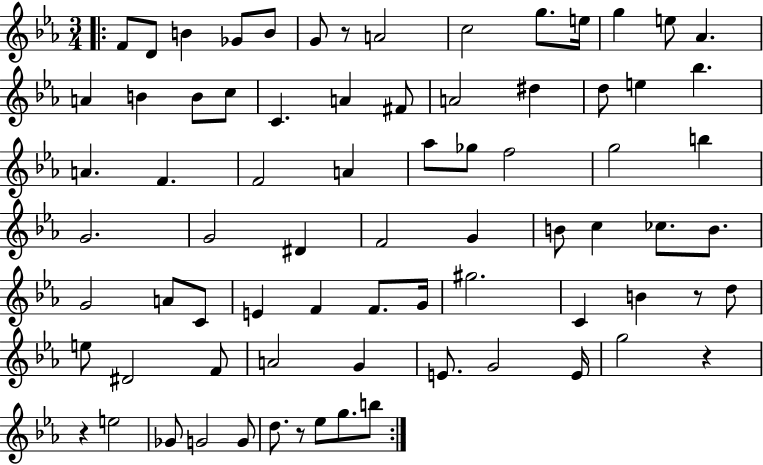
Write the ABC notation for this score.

X:1
T:
M:3/4
L:1/8
K:Eb
|: F D =B2 _G =B | G z =A4 | c4 g3/2 =e/2 | g2 =e A3 |
=A2 =B2 =B c | C3 =A2 ^F | =A4 ^d2 | d =e2 b3 |
=A3 F3 | F4 =A2 | a _g f4 | g4 =b2 |
G6 | G4 ^D2 | F4 G2 | =B c2 _c3/2 =B3/2 |
G4 =A C | =E2 F2 F3/2 G/2 | ^g6 | C2 =B2 z d |
=e ^D4 F | =A4 G2 | =E3/2 G4 =E/2 | g4 z2 |
z2 =e4 | _G =G4 =G | d3/2 z e g3/2 =b :|